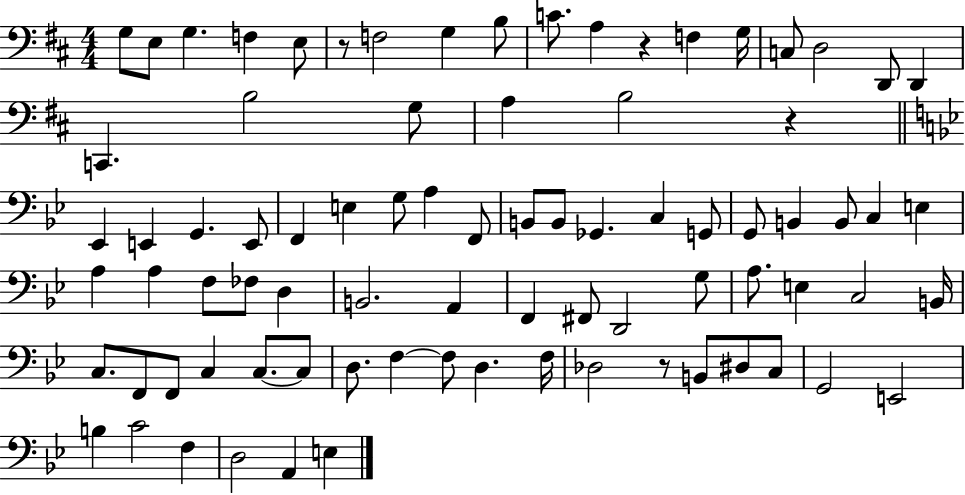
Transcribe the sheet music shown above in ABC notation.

X:1
T:
M:4/4
L:1/8
K:D clef=bass
G, E, G,3 =F,2 E, | z =F,4 G,2 B, | =C3/2 A,2 z2 =F,2 G,/2 | =C, D,4 D,, D,,2 |
=C,,3 B,4 G, | A,2 B,4 z2 ||
K:Bb clef=bass
E,,2 =E,,2 G,,3 =E,, | F,,2 =E,2 G, A,2 F,, | =B,, =B,, _G,,3 C,2 =G,, | G,, =B,,2 =B,, C,2 =E,2 |
A,2 A,2 F, _F, D,2 | =B,,6 A,,2 | F,,2 ^F,, D,,4 G, | A,3/2 =E,2 C,4 =B,,/2 |
C,3/2 F,, F,, C,2 C,3/2- C, | D,3/2 F,2- F, D,3 F,/2 | _D,4 z =B,, ^D, C, | G,,4 =E,,4 |
=B,2 C4 F,2 | D,4 A,,2 =E,2 |]